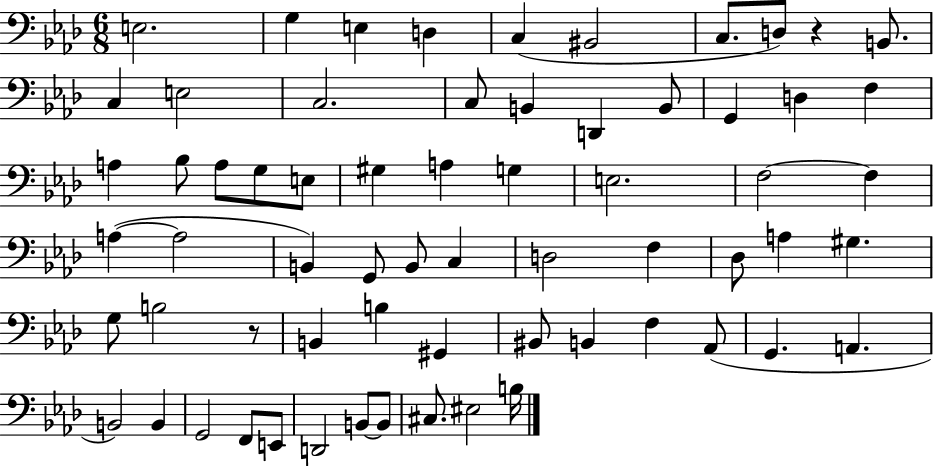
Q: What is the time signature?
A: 6/8